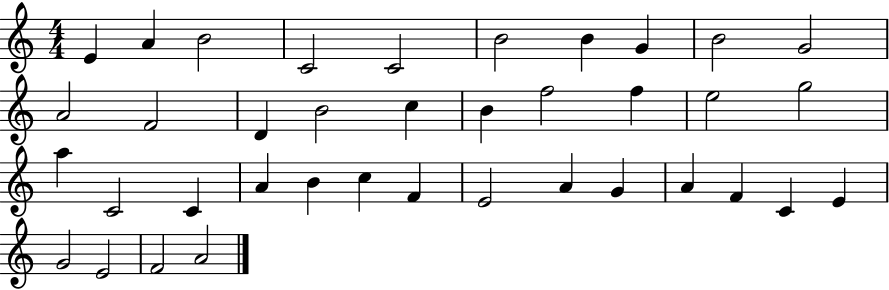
{
  \clef treble
  \numericTimeSignature
  \time 4/4
  \key c \major
  e'4 a'4 b'2 | c'2 c'2 | b'2 b'4 g'4 | b'2 g'2 | \break a'2 f'2 | d'4 b'2 c''4 | b'4 f''2 f''4 | e''2 g''2 | \break a''4 c'2 c'4 | a'4 b'4 c''4 f'4 | e'2 a'4 g'4 | a'4 f'4 c'4 e'4 | \break g'2 e'2 | f'2 a'2 | \bar "|."
}